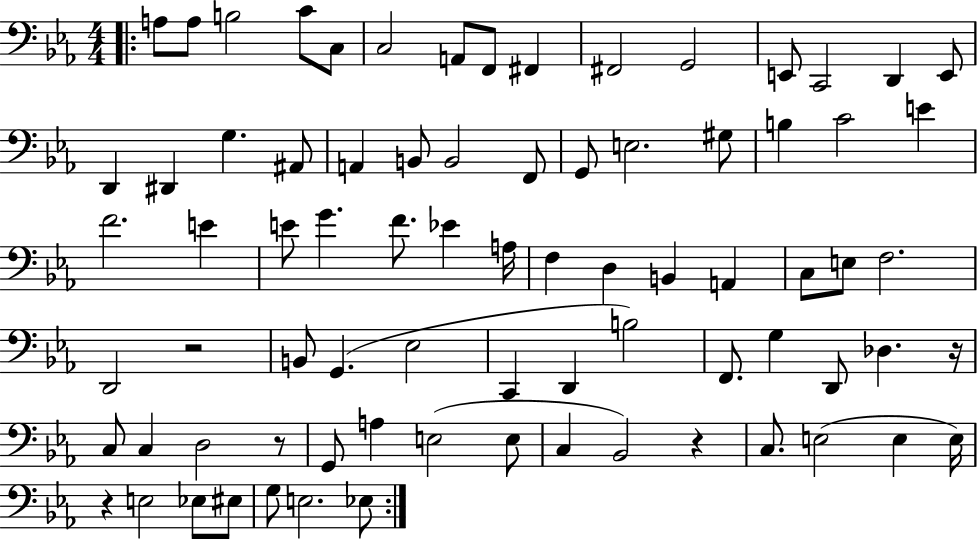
A3/e A3/e B3/h C4/e C3/e C3/h A2/e F2/e F#2/q F#2/h G2/h E2/e C2/h D2/q E2/e D2/q D#2/q G3/q. A#2/e A2/q B2/e B2/h F2/e G2/e E3/h. G#3/e B3/q C4/h E4/q F4/h. E4/q E4/e G4/q. F4/e. Eb4/q A3/s F3/q D3/q B2/q A2/q C3/e E3/e F3/h. D2/h R/h B2/e G2/q. Eb3/h C2/q D2/q B3/h F2/e. G3/q D2/e Db3/q. R/s C3/e C3/q D3/h R/e G2/e A3/q E3/h E3/e C3/q Bb2/h R/q C3/e. E3/h E3/q E3/s R/q E3/h Eb3/e E#3/e G3/e E3/h. Eb3/e